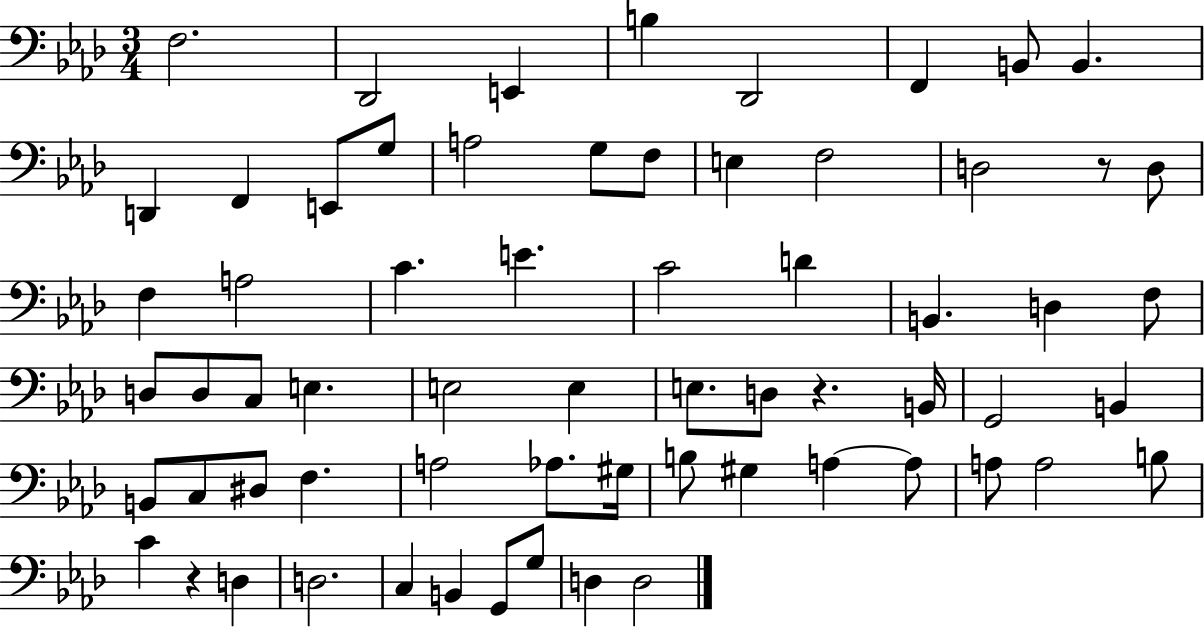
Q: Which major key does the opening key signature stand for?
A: Ab major